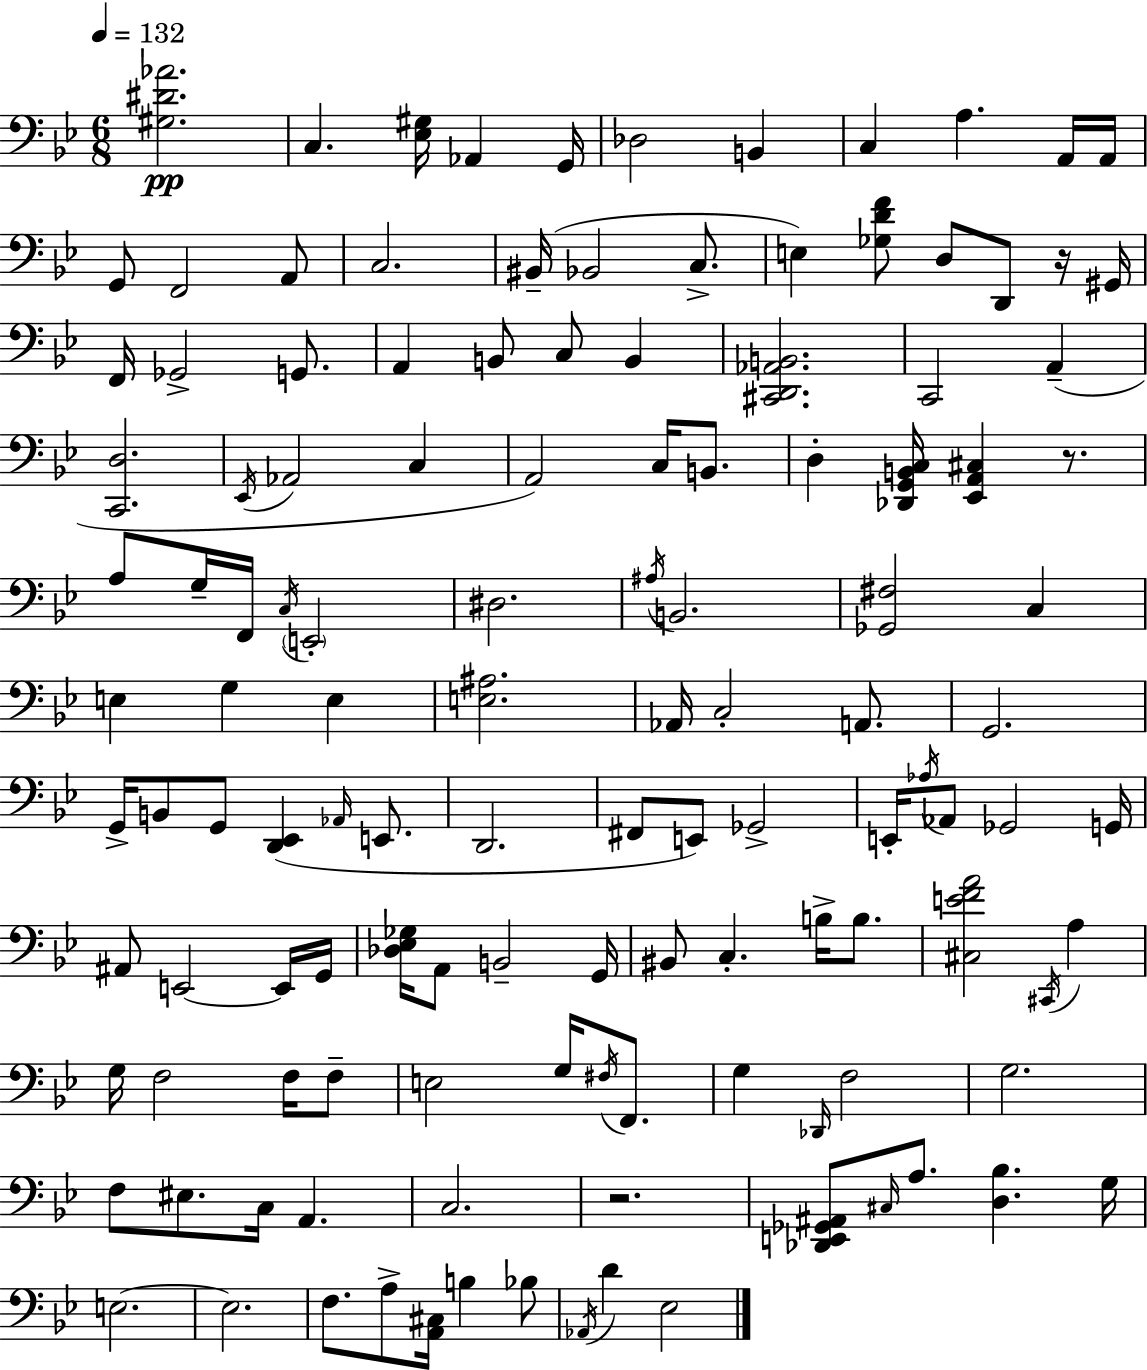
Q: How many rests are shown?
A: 3